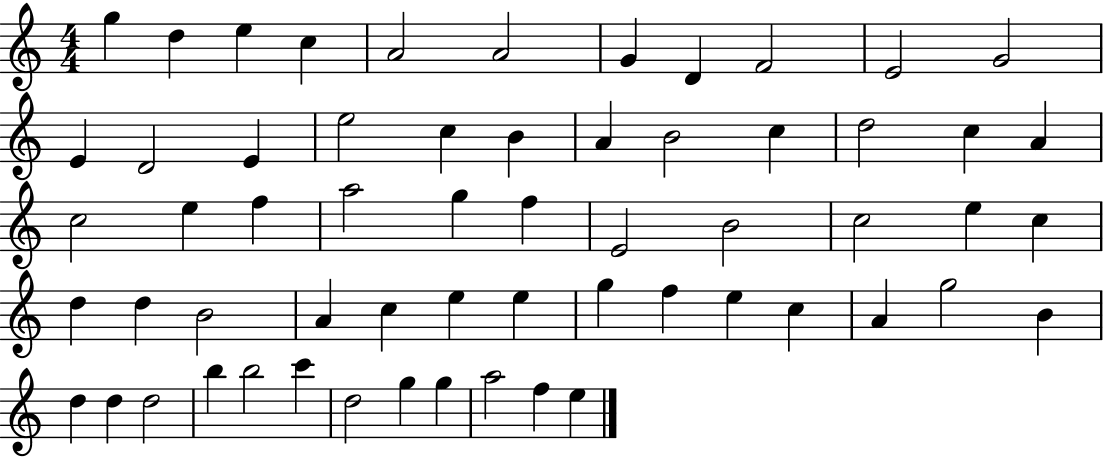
X:1
T:
M:4/4
L:1/8
K:C
g2 d2 e2 c2 | A4 A4 | G2 D2 F4 | E4 G4 |
E2 D4 E2 | e4 c2 B2 | A2 B4 c2 | d4 c2 A2 |
c4 e2 f2 | a4 g2 f2 | E4 B4 | c4 e2 c2 |
d2 d2 B4 | A2 c2 e2 e2 | g2 f2 e2 c2 | A2 g4 B2 |
d2 d2 d4 | b2 b4 c'2 | d4 g2 g2 | a4 f2 e2 |]